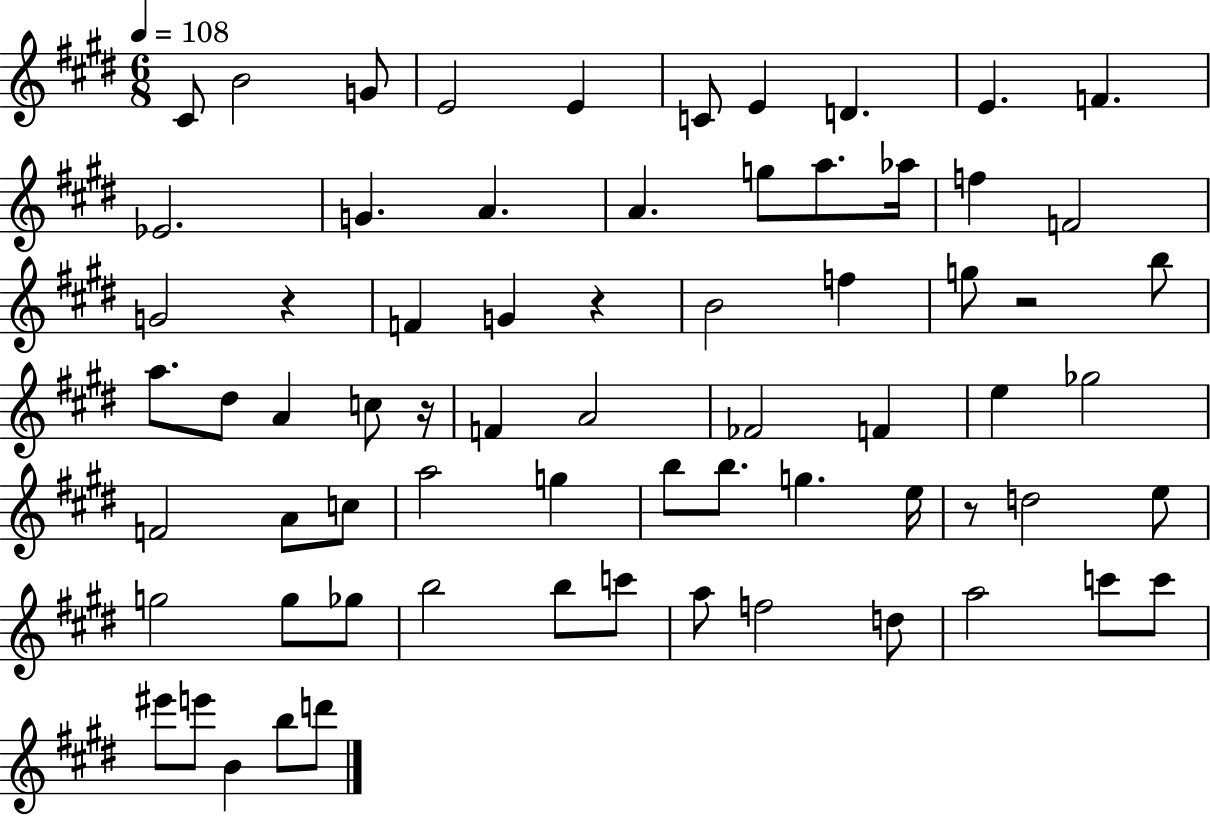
{
  \clef treble
  \numericTimeSignature
  \time 6/8
  \key e \major
  \tempo 4 = 108
  cis'8 b'2 g'8 | e'2 e'4 | c'8 e'4 d'4. | e'4. f'4. | \break ees'2. | g'4. a'4. | a'4. g''8 a''8. aes''16 | f''4 f'2 | \break g'2 r4 | f'4 g'4 r4 | b'2 f''4 | g''8 r2 b''8 | \break a''8. dis''8 a'4 c''8 r16 | f'4 a'2 | fes'2 f'4 | e''4 ges''2 | \break f'2 a'8 c''8 | a''2 g''4 | b''8 b''8. g''4. e''16 | r8 d''2 e''8 | \break g''2 g''8 ges''8 | b''2 b''8 c'''8 | a''8 f''2 d''8 | a''2 c'''8 c'''8 | \break eis'''8 e'''8 b'4 b''8 d'''8 | \bar "|."
}